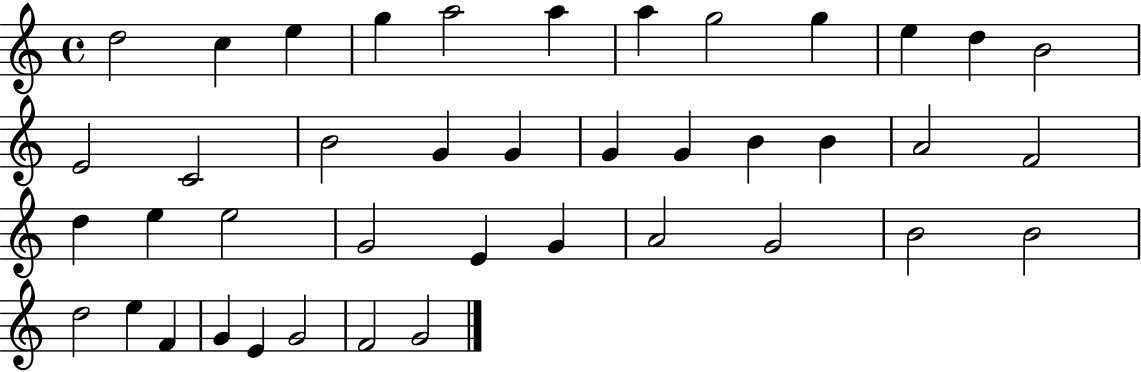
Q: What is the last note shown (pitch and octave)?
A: G4